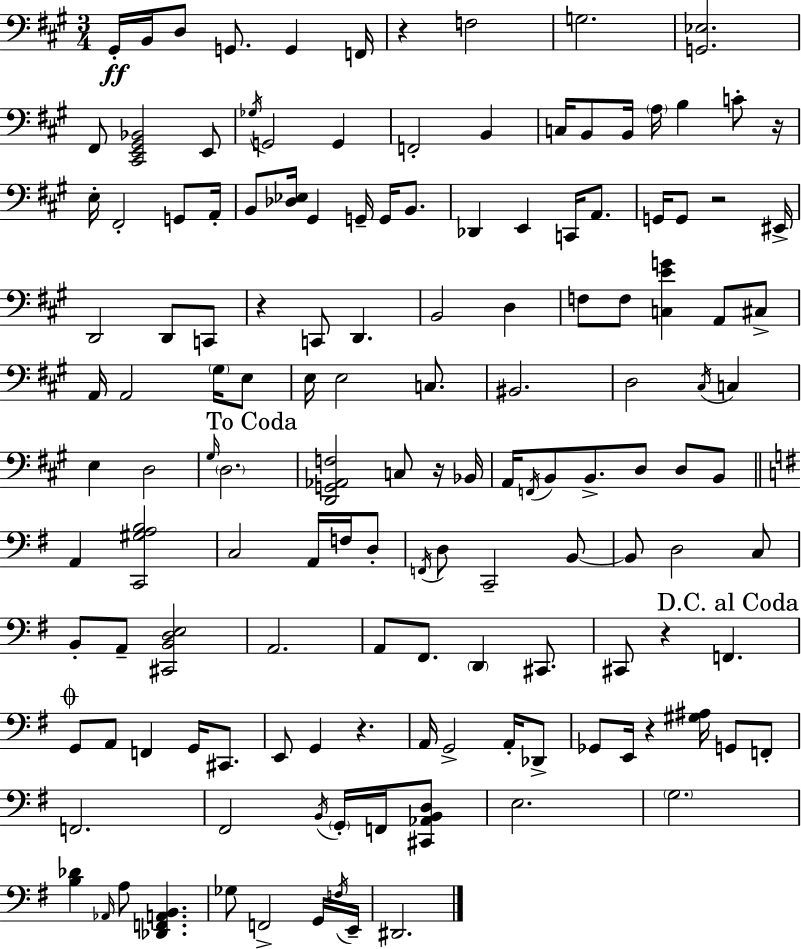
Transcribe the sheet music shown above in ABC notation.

X:1
T:
M:3/4
L:1/8
K:A clef=bass
!ff!.G,,/2 B,,/2 D, =G,,3/2 =G,,2 =F,,/2 | z2 =F,4 | =G,6 | [=G,,_E,]6 |
F,, [C,,E,,G,,_B,,]4 E,, | {/_G,/2} =G,,4 =G,,2 | .=F,,4 B,,2 | =C,/2 B,, B,,/2 A,/2 B,2 .=C z/2 |
.E,/2 .F,,4 =G,, .A,,/2 | B,, [_D,_E,]/2 G,,2 !tenuto!=G,,/2 =G,,/2 B,,3/2 | _D,,2 E,,2 =C,,/2 A,,3/2 | =G,,/2 =G,, z4 !accent!^E,,/2 |
D,,4 D,, =C,, | z2 =C,, D,,3 | B,,4 D,2 | =F, =F, [=C,E=G]2 A,, !accent!^C, |
A,,/2 A,,4 G,/2 E, | E,/2 E,4 =C,3/2 | ^B,,6 | D,4 {/C,/2} =C,2 |
E,2 D,4 | {G,/2} D,6 "^To Coda"| [D,,=G,,_A,,=F,]4 =C, z/2 _B,,/2 | A,,/2 {/=F,,/2} B,, !accent!B,,3/2 D, D, B,, ||
K:Em clef=bass
A,,2 [C,,^G,A,B,]4 | C,4 A,,/2 =F,/2 .D, | {/=F,,/2} D, !tenuto!C,,4 B,,- | B,, D,4 C, |
.B,, !tenuto!A,, [^C,,B,,D,E,]4 | A,,6 | A,, F,,3/2 D,,2 ^C,,3/2 | ^C,, z2 =F,,3 "^D.C. al Coda"|
!coda!G,, A,, =F,,2 G,,/2 ^C,,3/2 | E,, G,,2 z3 | A,,/2 !accent!G,,4 .A,,/2 !accent!_D,, | _G,, E,,/2 z2 [^G,^A,]/2 =G,, .=F,, |
=F,,6 | F,,4 {/B,,/2} .G,,/2 =F,,/2 [^C,,_A,,B,,D,] | E,6 | G,6 |
[B,_D]2 {_A,,/2} =A, [_D,,=F,,=A,,B,,]3 | _G, !accent!=F,,4 =G,,/2 {/=F,/2} !tenuto!E,,/2 | ^D,,6 |]